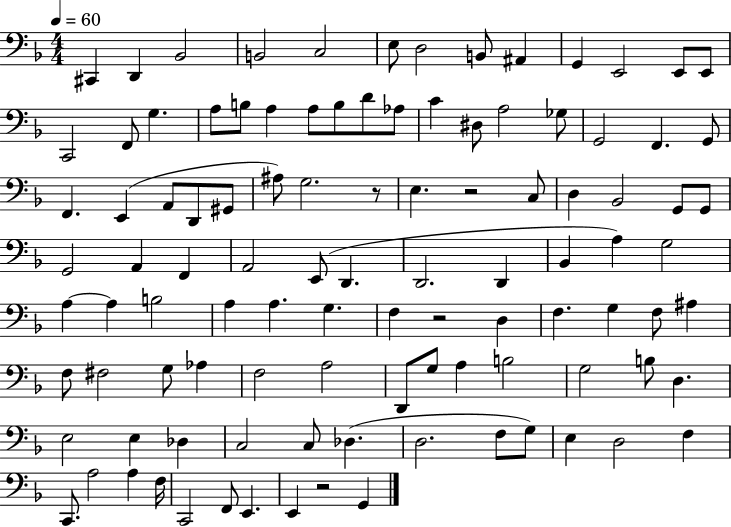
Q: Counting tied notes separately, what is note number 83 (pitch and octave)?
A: C3